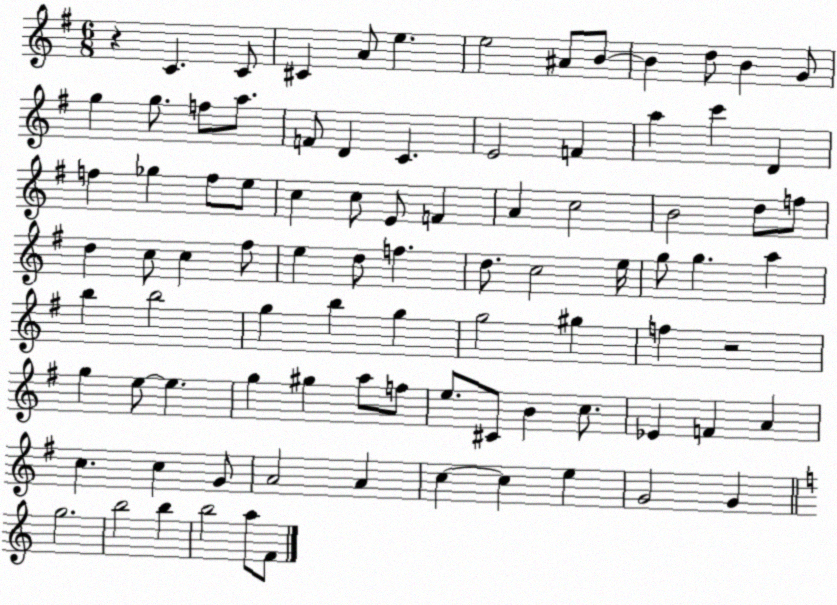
X:1
T:
M:6/8
L:1/8
K:G
z2 C3 C | ^C2 A e3 | e4 ^A B- | B2 d B2 G |
g2 g3/2 =f a3/2 | =F D2 C3 | E4 =F2 | a2 c'2 D2 |
=f2 _g2 =f e | c2 c E =F2 | A2 c4 | B4 d =f |
d2 c c2 f | e2 d =f3 | d3/2 c4 e/2 | g g3 a2 |
b2 b4 | g2 b2 g2 | g4 ^g2 | =f2 z4 |
g2 e- e3 | g2 ^g2 a =f | e3/2 ^C B2 =c3/2 | _E2 =F2 A2 |
c3 c2 G | A4 A2 | c2- c2 e2 | G4 G2 ||
K:C
g6 | b4 b2 | b4 a F |]